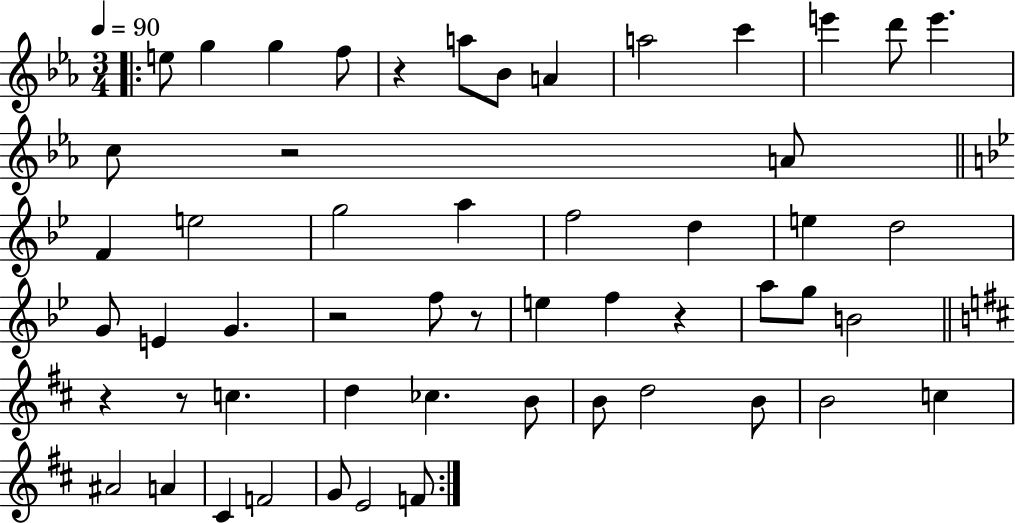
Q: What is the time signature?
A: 3/4